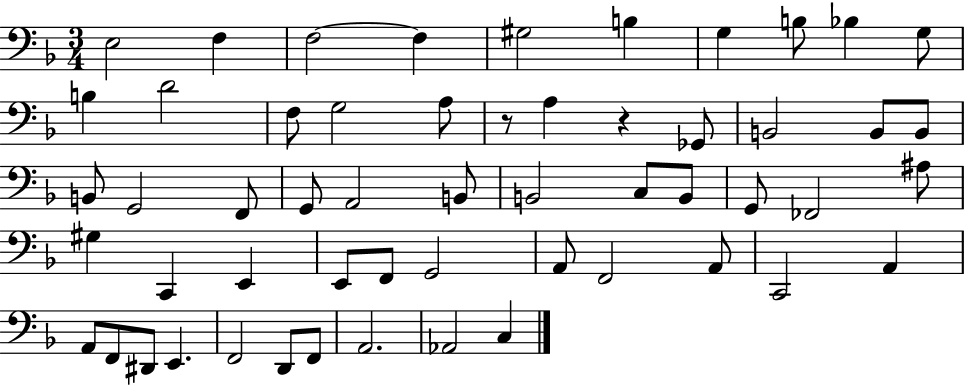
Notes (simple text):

E3/h F3/q F3/h F3/q G#3/h B3/q G3/q B3/e Bb3/q G3/e B3/q D4/h F3/e G3/h A3/e R/e A3/q R/q Gb2/e B2/h B2/e B2/e B2/e G2/h F2/e G2/e A2/h B2/e B2/h C3/e B2/e G2/e Fb2/h A#3/e G#3/q C2/q E2/q E2/e F2/e G2/h A2/e F2/h A2/e C2/h A2/q A2/e F2/e D#2/e E2/q. F2/h D2/e F2/e A2/h. Ab2/h C3/q